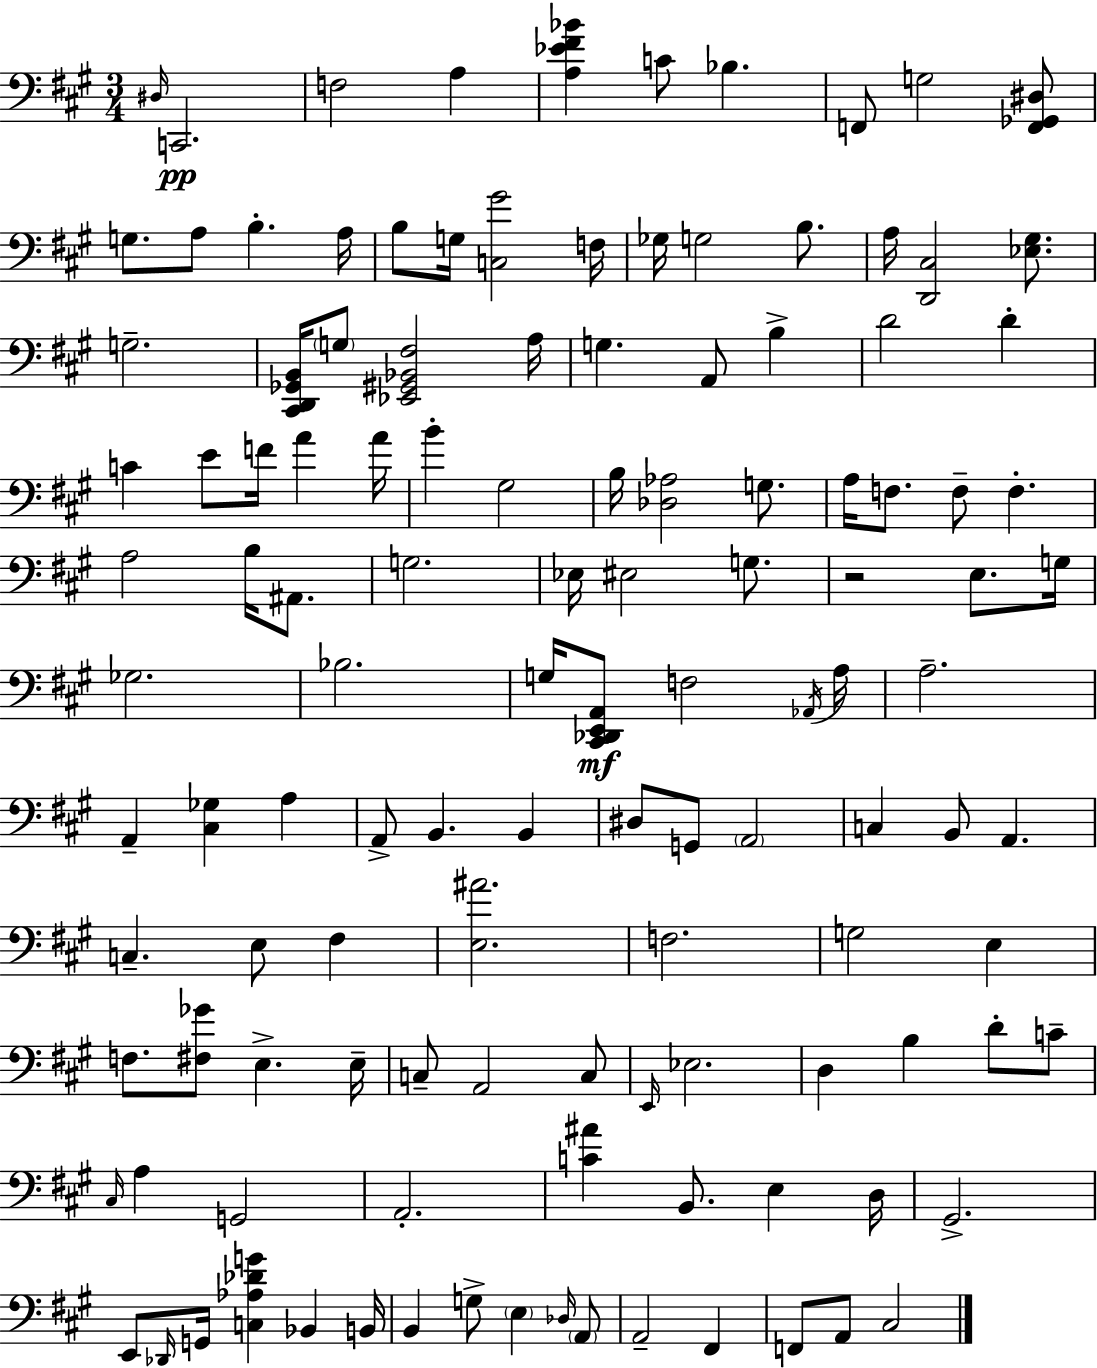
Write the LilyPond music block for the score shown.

{
  \clef bass
  \numericTimeSignature
  \time 3/4
  \key a \major
  \grace { dis16 }\pp c,2. | f2 a4 | <a ees' fis' bes'>4 c'8 bes4. | f,8 g2 <f, ges, dis>8 | \break g8. a8 b4.-. a16 | b8 g16 <c gis'>2 f16 | ges16 g2 b8. | a16 <d, cis>2 <ees gis>8. | \break g2.-- | <cis, d, ges, b,>16 \parenthesize g8 <ees, gis, bes, fis>2 a16 | g4. a,8 b4-> | d'2 d'4-. | \break c'4 e'8 f'16 a'4 a'16 | b'4-. gis2 | b16 <des aes>2 g8. | a16 f8. f8-- f4.-. | \break a2 b16 ais,8. | g2. | ees16 eis2 g8. | r2 e8. g16 | \break ges2. | bes2. | g16 <cis, des, e, a,>8\mf f2 \acciaccatura { aes,16 } a16 | a2.-- | \break a,4-- <cis ges>4 a4 | a,8-> b,4. b,4 | dis8 g,8 \parenthesize a,2 | c4 b,8 a,4. | \break c4.-- e8 fis4 | <e ais'>2. | f2. | g2 e4 | \break f8. <fis ges'>8 e4.-> e16-- | c8-- a,2 c8 | \grace { e,16 } ees2. | d4 b4 d'8-. c'8-- | \break \grace { cis16 } a4 g,2 | a,2.-. | <c' ais'>4 b,8. e4 d16 | gis,2.-> | \break e,8 \grace { des,16 } g,16 <c aes des' g'>4 bes,4 b,16 | b,4 g8-> \parenthesize e4 \grace { des16 } \parenthesize a,8 | a,2-- fis,4 | f,8 a,8 cis2 | \break \bar "|."
}